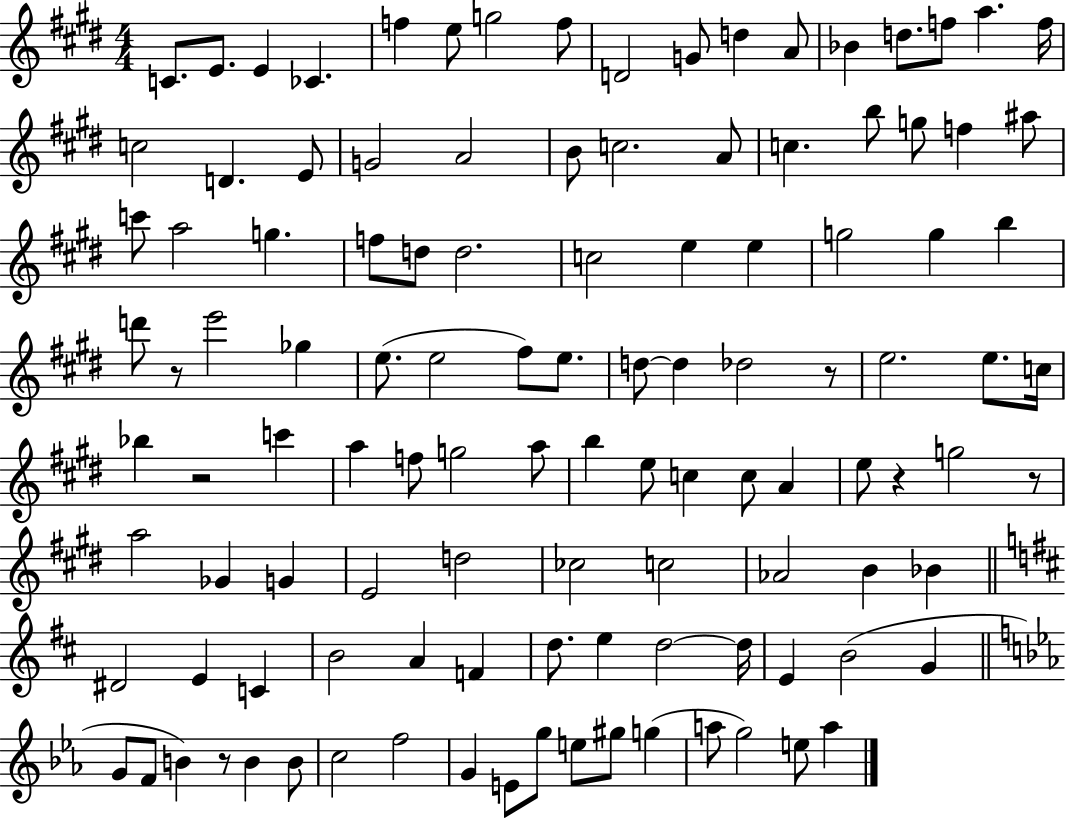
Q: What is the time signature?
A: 4/4